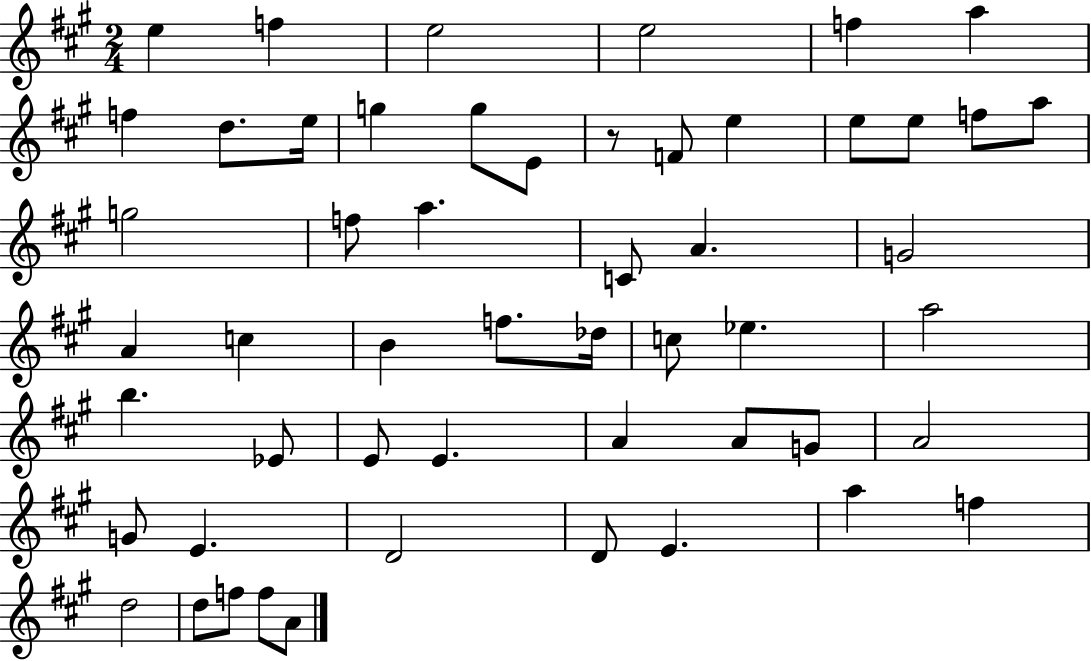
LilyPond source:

{
  \clef treble
  \numericTimeSignature
  \time 2/4
  \key a \major
  e''4 f''4 | e''2 | e''2 | f''4 a''4 | \break f''4 d''8. e''16 | g''4 g''8 e'8 | r8 f'8 e''4 | e''8 e''8 f''8 a''8 | \break g''2 | f''8 a''4. | c'8 a'4. | g'2 | \break a'4 c''4 | b'4 f''8. des''16 | c''8 ees''4. | a''2 | \break b''4. ees'8 | e'8 e'4. | a'4 a'8 g'8 | a'2 | \break g'8 e'4. | d'2 | d'8 e'4. | a''4 f''4 | \break d''2 | d''8 f''8 f''8 a'8 | \bar "|."
}